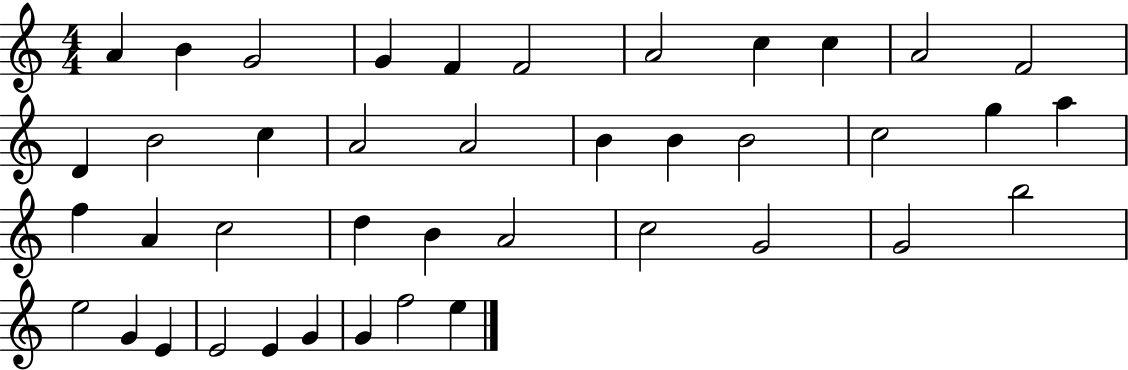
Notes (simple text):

A4/q B4/q G4/h G4/q F4/q F4/h A4/h C5/q C5/q A4/h F4/h D4/q B4/h C5/q A4/h A4/h B4/q B4/q B4/h C5/h G5/q A5/q F5/q A4/q C5/h D5/q B4/q A4/h C5/h G4/h G4/h B5/h E5/h G4/q E4/q E4/h E4/q G4/q G4/q F5/h E5/q